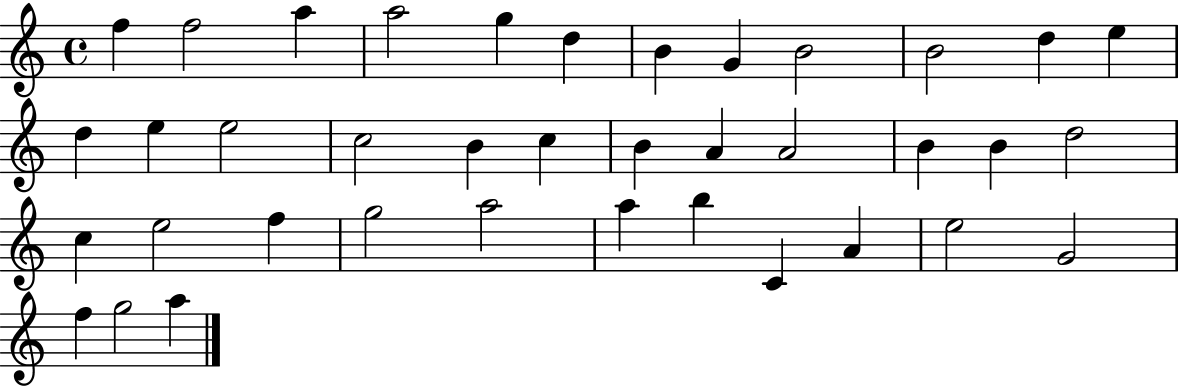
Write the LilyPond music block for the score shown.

{
  \clef treble
  \time 4/4
  \defaultTimeSignature
  \key c \major
  f''4 f''2 a''4 | a''2 g''4 d''4 | b'4 g'4 b'2 | b'2 d''4 e''4 | \break d''4 e''4 e''2 | c''2 b'4 c''4 | b'4 a'4 a'2 | b'4 b'4 d''2 | \break c''4 e''2 f''4 | g''2 a''2 | a''4 b''4 c'4 a'4 | e''2 g'2 | \break f''4 g''2 a''4 | \bar "|."
}